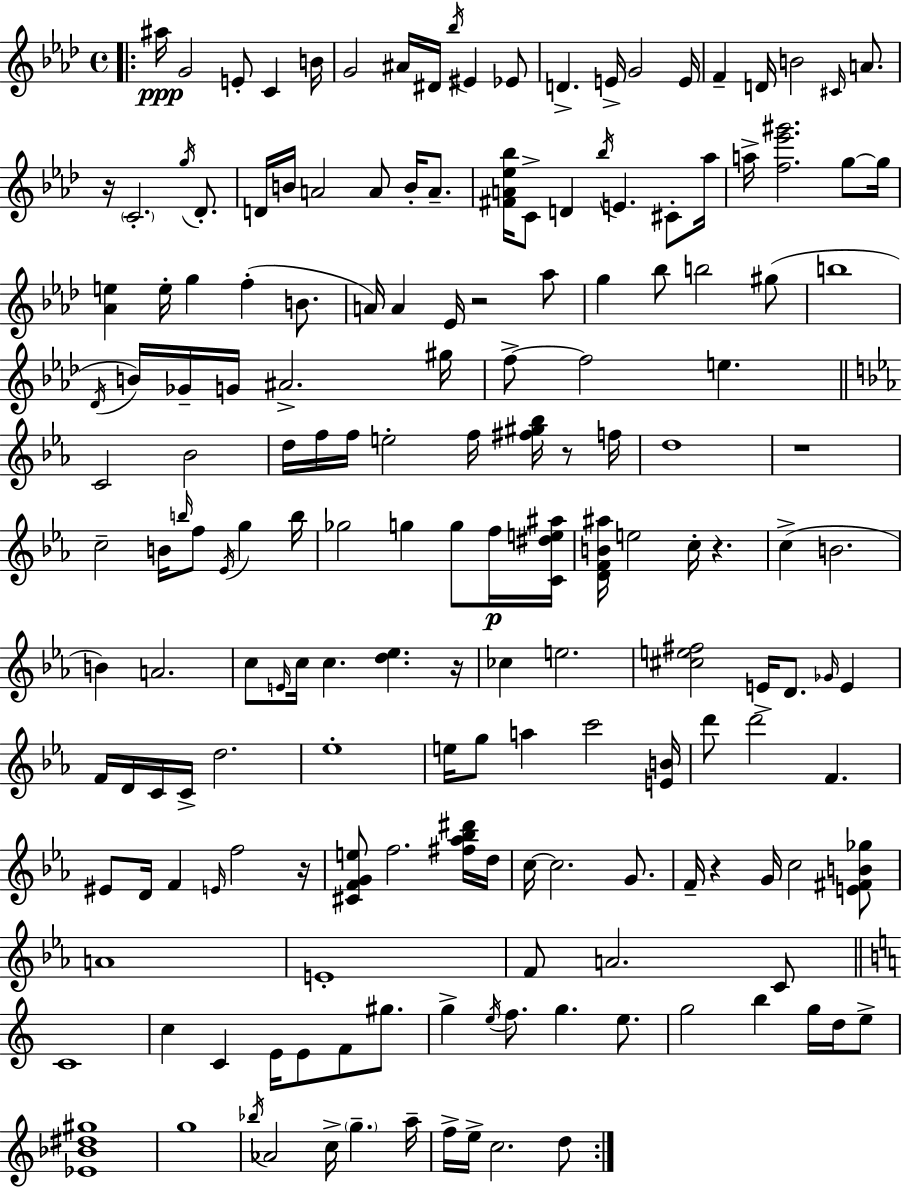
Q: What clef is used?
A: treble